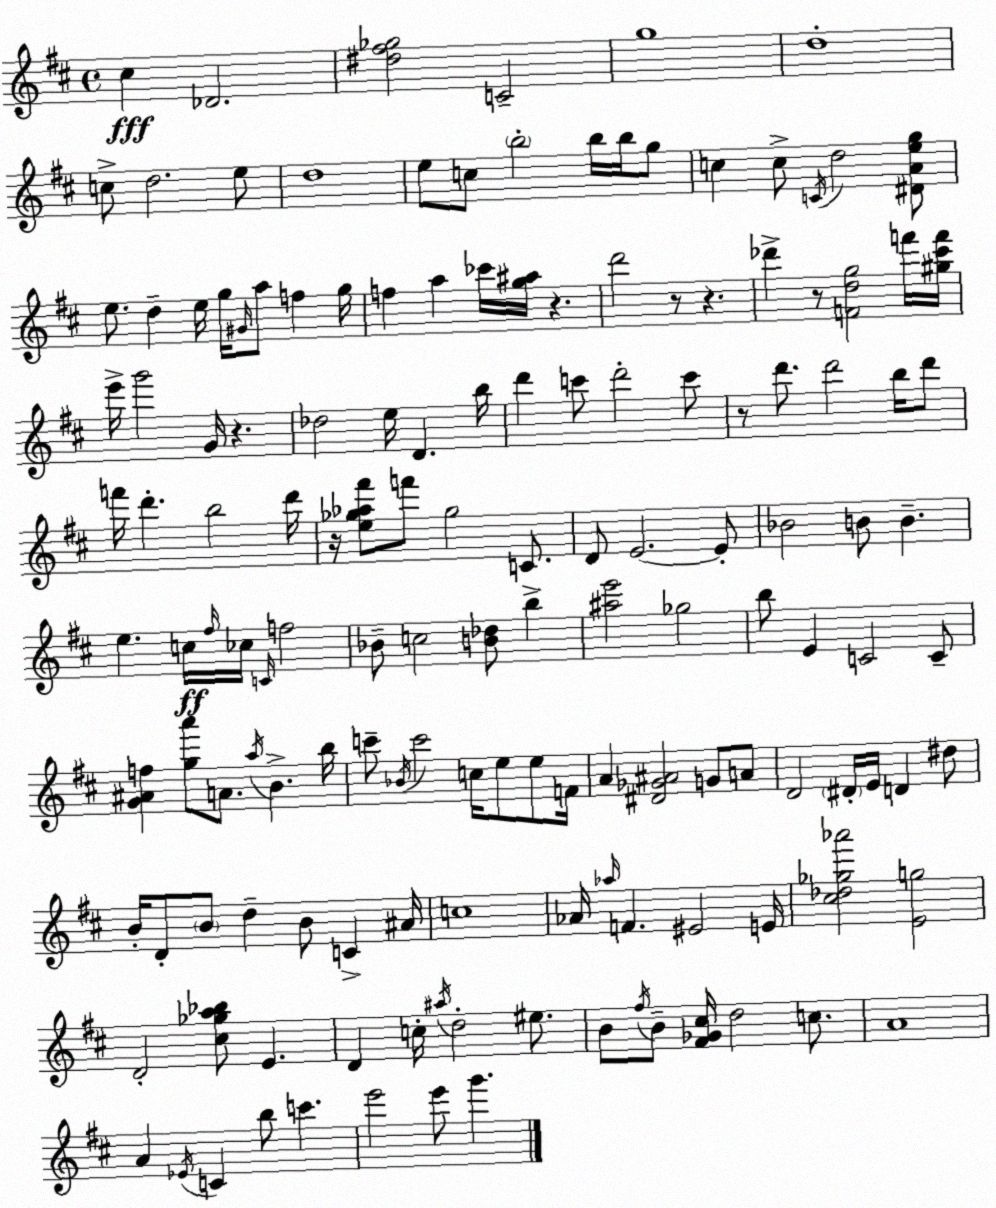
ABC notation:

X:1
T:
M:C
L:1/8
K:D
!fff!c2 _D6 | [^df_g]4 !tenuto!=C4 | g8 | .d8 |
!accent!=c d6 e | d8 | e =c .b4 b/2 b/2 g | =c2 !accent!=c {/=C/2} d4 [^DAeg] |
e3/2 !tenuto!d2 e/2 g/2 {^G/2} a =f2 =g/2 | =f2 a2 _c'/2 [g^a]/2 z3 | d'4 z z3 | !accent!_d'2 z [=F=dg]4 =f'/2 [^gc'=f']/2 |
!accent!e'/2 g'4 G/2 z3 | _d4 e/2 =D3 b/2 | d'2 =c' .d'4 =c' | z d'3/2 d'4 b/2 d' |
=f'/2 .d'3 b4 d'/2 | z/2 [e_g_af'] =f' _g4 =C3/2 | D E6- .E | _B4 =B !tenuto!=B3 |
e3 !ff!=c/2 {f/2} _c/2 {=C/2} =f4 | !tenuto!_B =c4 [=B_d] !accent!=b2 | [^ae']4 _g4 | b E2 =C4 !tenuto!=C |
[G^A=f]2 [g=a'] =A3/2 {/=a/2} !accent!B3 b/2 | !tenuto!=c' {/_B/2} =c'4 =c/2 e e =F/2 | A2 [^D_G^A]4 =G =A | D4 .^D/2 E/2 =D2 ^d |
.B/2 .D B !tenuto!d2 B !accent!=C2 ^A/2 | =c8 | _A/2 {_a/2} =F3 ^E4 =E/2 | [c_d_g_a']4 [E=g]4 |
.D4 [c_ga_b] E3 | D2 .=c/2 {/^a/2} .d4 ^e3/2 | B {/f/2} !tenuto!B [F_Gc]/2 d4 =c3/2 | A8 |
A2 {/_E/2} =C2 b =c'3 | e'4 e' g'3 |]